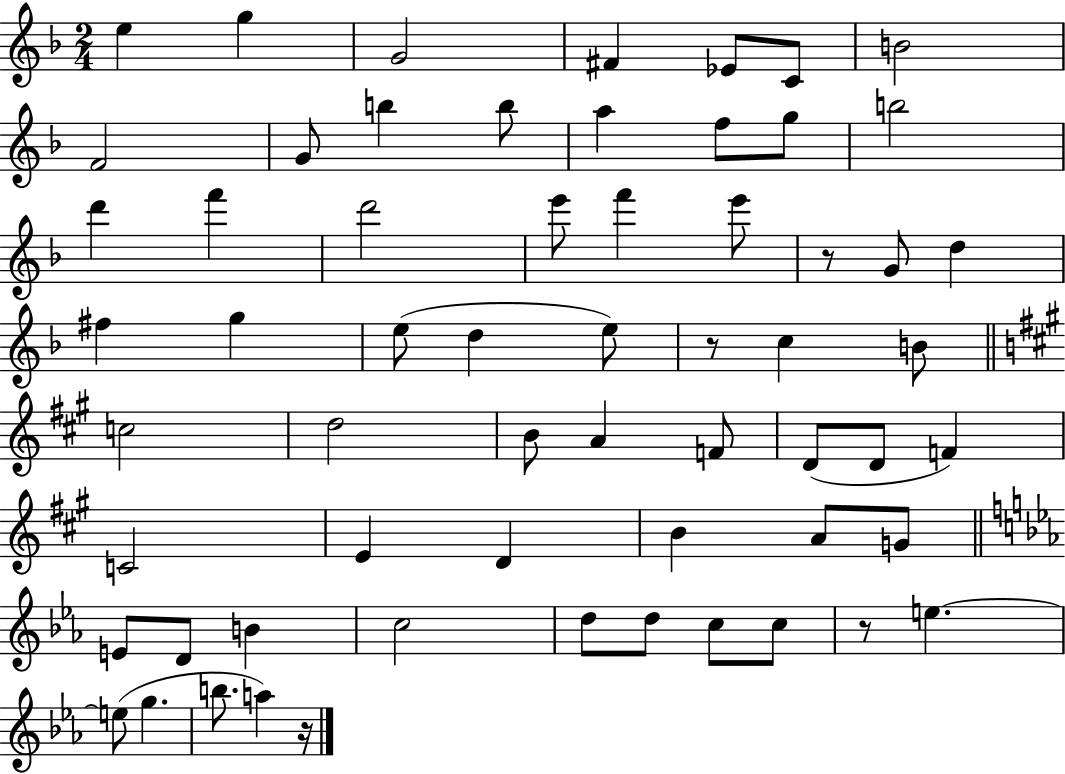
E5/q G5/q G4/h F#4/q Eb4/e C4/e B4/h F4/h G4/e B5/q B5/e A5/q F5/e G5/e B5/h D6/q F6/q D6/h E6/e F6/q E6/e R/e G4/e D5/q F#5/q G5/q E5/e D5/q E5/e R/e C5/q B4/e C5/h D5/h B4/e A4/q F4/e D4/e D4/e F4/q C4/h E4/q D4/q B4/q A4/e G4/e E4/e D4/e B4/q C5/h D5/e D5/e C5/e C5/e R/e E5/q. E5/e G5/q. B5/e. A5/q R/s